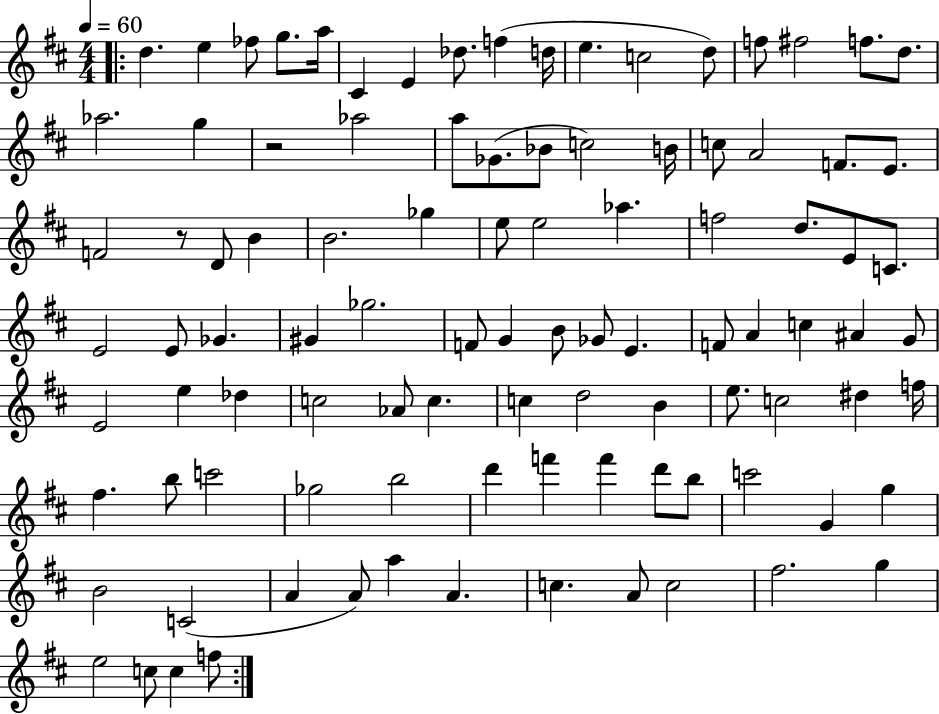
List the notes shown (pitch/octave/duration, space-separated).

D5/q. E5/q Fb5/e G5/e. A5/s C#4/q E4/q Db5/e. F5/q D5/s E5/q. C5/h D5/e F5/e F#5/h F5/e. D5/e. Ab5/h. G5/q R/h Ab5/h A5/e Gb4/e. Bb4/e C5/h B4/s C5/e A4/h F4/e. E4/e. F4/h R/e D4/e B4/q B4/h. Gb5/q E5/e E5/h Ab5/q. F5/h D5/e. E4/e C4/e. E4/h E4/e Gb4/q. G#4/q Gb5/h. F4/e G4/q B4/e Gb4/e E4/q. F4/e A4/q C5/q A#4/q G4/e E4/h E5/q Db5/q C5/h Ab4/e C5/q. C5/q D5/h B4/q E5/e. C5/h D#5/q F5/s F#5/q. B5/e C6/h Gb5/h B5/h D6/q F6/q F6/q D6/e B5/e C6/h G4/q G5/q B4/h C4/h A4/q A4/e A5/q A4/q. C5/q. A4/e C5/h F#5/h. G5/q E5/h C5/e C5/q F5/e